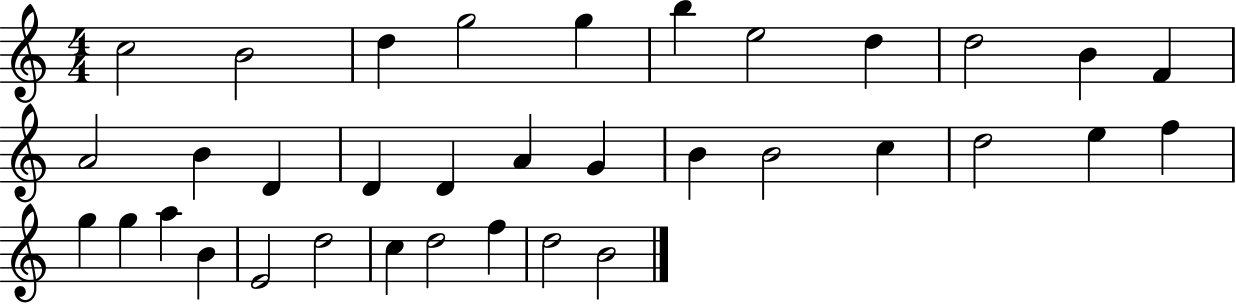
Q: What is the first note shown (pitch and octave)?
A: C5